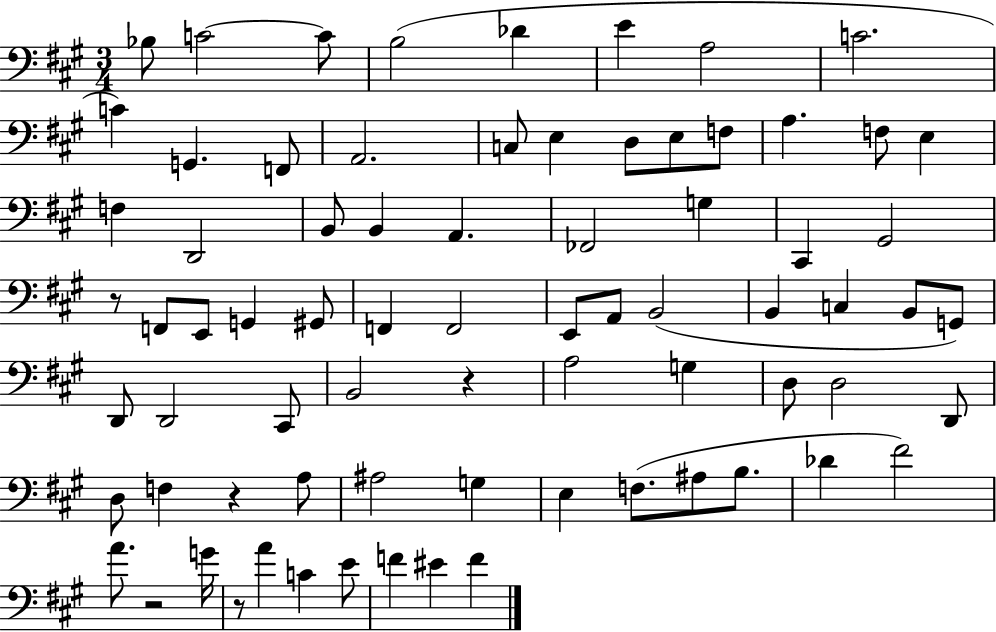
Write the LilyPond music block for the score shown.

{
  \clef bass
  \numericTimeSignature
  \time 3/4
  \key a \major
  bes8 c'2~ c'8 | b2( des'4 | e'4 a2 | c'2. | \break c'4) g,4. f,8 | a,2. | c8 e4 d8 e8 f8 | a4. f8 e4 | \break f4 d,2 | b,8 b,4 a,4. | fes,2 g4 | cis,4 gis,2 | \break r8 f,8 e,8 g,4 gis,8 | f,4 f,2 | e,8 a,8 b,2( | b,4 c4 b,8 g,8) | \break d,8 d,2 cis,8 | b,2 r4 | a2 g4 | d8 d2 d,8 | \break d8 f4 r4 a8 | ais2 g4 | e4 f8.( ais8 b8. | des'4 fis'2) | \break a'8. r2 g'16 | r8 a'4 c'4 e'8 | f'4 eis'4 f'4 | \bar "|."
}